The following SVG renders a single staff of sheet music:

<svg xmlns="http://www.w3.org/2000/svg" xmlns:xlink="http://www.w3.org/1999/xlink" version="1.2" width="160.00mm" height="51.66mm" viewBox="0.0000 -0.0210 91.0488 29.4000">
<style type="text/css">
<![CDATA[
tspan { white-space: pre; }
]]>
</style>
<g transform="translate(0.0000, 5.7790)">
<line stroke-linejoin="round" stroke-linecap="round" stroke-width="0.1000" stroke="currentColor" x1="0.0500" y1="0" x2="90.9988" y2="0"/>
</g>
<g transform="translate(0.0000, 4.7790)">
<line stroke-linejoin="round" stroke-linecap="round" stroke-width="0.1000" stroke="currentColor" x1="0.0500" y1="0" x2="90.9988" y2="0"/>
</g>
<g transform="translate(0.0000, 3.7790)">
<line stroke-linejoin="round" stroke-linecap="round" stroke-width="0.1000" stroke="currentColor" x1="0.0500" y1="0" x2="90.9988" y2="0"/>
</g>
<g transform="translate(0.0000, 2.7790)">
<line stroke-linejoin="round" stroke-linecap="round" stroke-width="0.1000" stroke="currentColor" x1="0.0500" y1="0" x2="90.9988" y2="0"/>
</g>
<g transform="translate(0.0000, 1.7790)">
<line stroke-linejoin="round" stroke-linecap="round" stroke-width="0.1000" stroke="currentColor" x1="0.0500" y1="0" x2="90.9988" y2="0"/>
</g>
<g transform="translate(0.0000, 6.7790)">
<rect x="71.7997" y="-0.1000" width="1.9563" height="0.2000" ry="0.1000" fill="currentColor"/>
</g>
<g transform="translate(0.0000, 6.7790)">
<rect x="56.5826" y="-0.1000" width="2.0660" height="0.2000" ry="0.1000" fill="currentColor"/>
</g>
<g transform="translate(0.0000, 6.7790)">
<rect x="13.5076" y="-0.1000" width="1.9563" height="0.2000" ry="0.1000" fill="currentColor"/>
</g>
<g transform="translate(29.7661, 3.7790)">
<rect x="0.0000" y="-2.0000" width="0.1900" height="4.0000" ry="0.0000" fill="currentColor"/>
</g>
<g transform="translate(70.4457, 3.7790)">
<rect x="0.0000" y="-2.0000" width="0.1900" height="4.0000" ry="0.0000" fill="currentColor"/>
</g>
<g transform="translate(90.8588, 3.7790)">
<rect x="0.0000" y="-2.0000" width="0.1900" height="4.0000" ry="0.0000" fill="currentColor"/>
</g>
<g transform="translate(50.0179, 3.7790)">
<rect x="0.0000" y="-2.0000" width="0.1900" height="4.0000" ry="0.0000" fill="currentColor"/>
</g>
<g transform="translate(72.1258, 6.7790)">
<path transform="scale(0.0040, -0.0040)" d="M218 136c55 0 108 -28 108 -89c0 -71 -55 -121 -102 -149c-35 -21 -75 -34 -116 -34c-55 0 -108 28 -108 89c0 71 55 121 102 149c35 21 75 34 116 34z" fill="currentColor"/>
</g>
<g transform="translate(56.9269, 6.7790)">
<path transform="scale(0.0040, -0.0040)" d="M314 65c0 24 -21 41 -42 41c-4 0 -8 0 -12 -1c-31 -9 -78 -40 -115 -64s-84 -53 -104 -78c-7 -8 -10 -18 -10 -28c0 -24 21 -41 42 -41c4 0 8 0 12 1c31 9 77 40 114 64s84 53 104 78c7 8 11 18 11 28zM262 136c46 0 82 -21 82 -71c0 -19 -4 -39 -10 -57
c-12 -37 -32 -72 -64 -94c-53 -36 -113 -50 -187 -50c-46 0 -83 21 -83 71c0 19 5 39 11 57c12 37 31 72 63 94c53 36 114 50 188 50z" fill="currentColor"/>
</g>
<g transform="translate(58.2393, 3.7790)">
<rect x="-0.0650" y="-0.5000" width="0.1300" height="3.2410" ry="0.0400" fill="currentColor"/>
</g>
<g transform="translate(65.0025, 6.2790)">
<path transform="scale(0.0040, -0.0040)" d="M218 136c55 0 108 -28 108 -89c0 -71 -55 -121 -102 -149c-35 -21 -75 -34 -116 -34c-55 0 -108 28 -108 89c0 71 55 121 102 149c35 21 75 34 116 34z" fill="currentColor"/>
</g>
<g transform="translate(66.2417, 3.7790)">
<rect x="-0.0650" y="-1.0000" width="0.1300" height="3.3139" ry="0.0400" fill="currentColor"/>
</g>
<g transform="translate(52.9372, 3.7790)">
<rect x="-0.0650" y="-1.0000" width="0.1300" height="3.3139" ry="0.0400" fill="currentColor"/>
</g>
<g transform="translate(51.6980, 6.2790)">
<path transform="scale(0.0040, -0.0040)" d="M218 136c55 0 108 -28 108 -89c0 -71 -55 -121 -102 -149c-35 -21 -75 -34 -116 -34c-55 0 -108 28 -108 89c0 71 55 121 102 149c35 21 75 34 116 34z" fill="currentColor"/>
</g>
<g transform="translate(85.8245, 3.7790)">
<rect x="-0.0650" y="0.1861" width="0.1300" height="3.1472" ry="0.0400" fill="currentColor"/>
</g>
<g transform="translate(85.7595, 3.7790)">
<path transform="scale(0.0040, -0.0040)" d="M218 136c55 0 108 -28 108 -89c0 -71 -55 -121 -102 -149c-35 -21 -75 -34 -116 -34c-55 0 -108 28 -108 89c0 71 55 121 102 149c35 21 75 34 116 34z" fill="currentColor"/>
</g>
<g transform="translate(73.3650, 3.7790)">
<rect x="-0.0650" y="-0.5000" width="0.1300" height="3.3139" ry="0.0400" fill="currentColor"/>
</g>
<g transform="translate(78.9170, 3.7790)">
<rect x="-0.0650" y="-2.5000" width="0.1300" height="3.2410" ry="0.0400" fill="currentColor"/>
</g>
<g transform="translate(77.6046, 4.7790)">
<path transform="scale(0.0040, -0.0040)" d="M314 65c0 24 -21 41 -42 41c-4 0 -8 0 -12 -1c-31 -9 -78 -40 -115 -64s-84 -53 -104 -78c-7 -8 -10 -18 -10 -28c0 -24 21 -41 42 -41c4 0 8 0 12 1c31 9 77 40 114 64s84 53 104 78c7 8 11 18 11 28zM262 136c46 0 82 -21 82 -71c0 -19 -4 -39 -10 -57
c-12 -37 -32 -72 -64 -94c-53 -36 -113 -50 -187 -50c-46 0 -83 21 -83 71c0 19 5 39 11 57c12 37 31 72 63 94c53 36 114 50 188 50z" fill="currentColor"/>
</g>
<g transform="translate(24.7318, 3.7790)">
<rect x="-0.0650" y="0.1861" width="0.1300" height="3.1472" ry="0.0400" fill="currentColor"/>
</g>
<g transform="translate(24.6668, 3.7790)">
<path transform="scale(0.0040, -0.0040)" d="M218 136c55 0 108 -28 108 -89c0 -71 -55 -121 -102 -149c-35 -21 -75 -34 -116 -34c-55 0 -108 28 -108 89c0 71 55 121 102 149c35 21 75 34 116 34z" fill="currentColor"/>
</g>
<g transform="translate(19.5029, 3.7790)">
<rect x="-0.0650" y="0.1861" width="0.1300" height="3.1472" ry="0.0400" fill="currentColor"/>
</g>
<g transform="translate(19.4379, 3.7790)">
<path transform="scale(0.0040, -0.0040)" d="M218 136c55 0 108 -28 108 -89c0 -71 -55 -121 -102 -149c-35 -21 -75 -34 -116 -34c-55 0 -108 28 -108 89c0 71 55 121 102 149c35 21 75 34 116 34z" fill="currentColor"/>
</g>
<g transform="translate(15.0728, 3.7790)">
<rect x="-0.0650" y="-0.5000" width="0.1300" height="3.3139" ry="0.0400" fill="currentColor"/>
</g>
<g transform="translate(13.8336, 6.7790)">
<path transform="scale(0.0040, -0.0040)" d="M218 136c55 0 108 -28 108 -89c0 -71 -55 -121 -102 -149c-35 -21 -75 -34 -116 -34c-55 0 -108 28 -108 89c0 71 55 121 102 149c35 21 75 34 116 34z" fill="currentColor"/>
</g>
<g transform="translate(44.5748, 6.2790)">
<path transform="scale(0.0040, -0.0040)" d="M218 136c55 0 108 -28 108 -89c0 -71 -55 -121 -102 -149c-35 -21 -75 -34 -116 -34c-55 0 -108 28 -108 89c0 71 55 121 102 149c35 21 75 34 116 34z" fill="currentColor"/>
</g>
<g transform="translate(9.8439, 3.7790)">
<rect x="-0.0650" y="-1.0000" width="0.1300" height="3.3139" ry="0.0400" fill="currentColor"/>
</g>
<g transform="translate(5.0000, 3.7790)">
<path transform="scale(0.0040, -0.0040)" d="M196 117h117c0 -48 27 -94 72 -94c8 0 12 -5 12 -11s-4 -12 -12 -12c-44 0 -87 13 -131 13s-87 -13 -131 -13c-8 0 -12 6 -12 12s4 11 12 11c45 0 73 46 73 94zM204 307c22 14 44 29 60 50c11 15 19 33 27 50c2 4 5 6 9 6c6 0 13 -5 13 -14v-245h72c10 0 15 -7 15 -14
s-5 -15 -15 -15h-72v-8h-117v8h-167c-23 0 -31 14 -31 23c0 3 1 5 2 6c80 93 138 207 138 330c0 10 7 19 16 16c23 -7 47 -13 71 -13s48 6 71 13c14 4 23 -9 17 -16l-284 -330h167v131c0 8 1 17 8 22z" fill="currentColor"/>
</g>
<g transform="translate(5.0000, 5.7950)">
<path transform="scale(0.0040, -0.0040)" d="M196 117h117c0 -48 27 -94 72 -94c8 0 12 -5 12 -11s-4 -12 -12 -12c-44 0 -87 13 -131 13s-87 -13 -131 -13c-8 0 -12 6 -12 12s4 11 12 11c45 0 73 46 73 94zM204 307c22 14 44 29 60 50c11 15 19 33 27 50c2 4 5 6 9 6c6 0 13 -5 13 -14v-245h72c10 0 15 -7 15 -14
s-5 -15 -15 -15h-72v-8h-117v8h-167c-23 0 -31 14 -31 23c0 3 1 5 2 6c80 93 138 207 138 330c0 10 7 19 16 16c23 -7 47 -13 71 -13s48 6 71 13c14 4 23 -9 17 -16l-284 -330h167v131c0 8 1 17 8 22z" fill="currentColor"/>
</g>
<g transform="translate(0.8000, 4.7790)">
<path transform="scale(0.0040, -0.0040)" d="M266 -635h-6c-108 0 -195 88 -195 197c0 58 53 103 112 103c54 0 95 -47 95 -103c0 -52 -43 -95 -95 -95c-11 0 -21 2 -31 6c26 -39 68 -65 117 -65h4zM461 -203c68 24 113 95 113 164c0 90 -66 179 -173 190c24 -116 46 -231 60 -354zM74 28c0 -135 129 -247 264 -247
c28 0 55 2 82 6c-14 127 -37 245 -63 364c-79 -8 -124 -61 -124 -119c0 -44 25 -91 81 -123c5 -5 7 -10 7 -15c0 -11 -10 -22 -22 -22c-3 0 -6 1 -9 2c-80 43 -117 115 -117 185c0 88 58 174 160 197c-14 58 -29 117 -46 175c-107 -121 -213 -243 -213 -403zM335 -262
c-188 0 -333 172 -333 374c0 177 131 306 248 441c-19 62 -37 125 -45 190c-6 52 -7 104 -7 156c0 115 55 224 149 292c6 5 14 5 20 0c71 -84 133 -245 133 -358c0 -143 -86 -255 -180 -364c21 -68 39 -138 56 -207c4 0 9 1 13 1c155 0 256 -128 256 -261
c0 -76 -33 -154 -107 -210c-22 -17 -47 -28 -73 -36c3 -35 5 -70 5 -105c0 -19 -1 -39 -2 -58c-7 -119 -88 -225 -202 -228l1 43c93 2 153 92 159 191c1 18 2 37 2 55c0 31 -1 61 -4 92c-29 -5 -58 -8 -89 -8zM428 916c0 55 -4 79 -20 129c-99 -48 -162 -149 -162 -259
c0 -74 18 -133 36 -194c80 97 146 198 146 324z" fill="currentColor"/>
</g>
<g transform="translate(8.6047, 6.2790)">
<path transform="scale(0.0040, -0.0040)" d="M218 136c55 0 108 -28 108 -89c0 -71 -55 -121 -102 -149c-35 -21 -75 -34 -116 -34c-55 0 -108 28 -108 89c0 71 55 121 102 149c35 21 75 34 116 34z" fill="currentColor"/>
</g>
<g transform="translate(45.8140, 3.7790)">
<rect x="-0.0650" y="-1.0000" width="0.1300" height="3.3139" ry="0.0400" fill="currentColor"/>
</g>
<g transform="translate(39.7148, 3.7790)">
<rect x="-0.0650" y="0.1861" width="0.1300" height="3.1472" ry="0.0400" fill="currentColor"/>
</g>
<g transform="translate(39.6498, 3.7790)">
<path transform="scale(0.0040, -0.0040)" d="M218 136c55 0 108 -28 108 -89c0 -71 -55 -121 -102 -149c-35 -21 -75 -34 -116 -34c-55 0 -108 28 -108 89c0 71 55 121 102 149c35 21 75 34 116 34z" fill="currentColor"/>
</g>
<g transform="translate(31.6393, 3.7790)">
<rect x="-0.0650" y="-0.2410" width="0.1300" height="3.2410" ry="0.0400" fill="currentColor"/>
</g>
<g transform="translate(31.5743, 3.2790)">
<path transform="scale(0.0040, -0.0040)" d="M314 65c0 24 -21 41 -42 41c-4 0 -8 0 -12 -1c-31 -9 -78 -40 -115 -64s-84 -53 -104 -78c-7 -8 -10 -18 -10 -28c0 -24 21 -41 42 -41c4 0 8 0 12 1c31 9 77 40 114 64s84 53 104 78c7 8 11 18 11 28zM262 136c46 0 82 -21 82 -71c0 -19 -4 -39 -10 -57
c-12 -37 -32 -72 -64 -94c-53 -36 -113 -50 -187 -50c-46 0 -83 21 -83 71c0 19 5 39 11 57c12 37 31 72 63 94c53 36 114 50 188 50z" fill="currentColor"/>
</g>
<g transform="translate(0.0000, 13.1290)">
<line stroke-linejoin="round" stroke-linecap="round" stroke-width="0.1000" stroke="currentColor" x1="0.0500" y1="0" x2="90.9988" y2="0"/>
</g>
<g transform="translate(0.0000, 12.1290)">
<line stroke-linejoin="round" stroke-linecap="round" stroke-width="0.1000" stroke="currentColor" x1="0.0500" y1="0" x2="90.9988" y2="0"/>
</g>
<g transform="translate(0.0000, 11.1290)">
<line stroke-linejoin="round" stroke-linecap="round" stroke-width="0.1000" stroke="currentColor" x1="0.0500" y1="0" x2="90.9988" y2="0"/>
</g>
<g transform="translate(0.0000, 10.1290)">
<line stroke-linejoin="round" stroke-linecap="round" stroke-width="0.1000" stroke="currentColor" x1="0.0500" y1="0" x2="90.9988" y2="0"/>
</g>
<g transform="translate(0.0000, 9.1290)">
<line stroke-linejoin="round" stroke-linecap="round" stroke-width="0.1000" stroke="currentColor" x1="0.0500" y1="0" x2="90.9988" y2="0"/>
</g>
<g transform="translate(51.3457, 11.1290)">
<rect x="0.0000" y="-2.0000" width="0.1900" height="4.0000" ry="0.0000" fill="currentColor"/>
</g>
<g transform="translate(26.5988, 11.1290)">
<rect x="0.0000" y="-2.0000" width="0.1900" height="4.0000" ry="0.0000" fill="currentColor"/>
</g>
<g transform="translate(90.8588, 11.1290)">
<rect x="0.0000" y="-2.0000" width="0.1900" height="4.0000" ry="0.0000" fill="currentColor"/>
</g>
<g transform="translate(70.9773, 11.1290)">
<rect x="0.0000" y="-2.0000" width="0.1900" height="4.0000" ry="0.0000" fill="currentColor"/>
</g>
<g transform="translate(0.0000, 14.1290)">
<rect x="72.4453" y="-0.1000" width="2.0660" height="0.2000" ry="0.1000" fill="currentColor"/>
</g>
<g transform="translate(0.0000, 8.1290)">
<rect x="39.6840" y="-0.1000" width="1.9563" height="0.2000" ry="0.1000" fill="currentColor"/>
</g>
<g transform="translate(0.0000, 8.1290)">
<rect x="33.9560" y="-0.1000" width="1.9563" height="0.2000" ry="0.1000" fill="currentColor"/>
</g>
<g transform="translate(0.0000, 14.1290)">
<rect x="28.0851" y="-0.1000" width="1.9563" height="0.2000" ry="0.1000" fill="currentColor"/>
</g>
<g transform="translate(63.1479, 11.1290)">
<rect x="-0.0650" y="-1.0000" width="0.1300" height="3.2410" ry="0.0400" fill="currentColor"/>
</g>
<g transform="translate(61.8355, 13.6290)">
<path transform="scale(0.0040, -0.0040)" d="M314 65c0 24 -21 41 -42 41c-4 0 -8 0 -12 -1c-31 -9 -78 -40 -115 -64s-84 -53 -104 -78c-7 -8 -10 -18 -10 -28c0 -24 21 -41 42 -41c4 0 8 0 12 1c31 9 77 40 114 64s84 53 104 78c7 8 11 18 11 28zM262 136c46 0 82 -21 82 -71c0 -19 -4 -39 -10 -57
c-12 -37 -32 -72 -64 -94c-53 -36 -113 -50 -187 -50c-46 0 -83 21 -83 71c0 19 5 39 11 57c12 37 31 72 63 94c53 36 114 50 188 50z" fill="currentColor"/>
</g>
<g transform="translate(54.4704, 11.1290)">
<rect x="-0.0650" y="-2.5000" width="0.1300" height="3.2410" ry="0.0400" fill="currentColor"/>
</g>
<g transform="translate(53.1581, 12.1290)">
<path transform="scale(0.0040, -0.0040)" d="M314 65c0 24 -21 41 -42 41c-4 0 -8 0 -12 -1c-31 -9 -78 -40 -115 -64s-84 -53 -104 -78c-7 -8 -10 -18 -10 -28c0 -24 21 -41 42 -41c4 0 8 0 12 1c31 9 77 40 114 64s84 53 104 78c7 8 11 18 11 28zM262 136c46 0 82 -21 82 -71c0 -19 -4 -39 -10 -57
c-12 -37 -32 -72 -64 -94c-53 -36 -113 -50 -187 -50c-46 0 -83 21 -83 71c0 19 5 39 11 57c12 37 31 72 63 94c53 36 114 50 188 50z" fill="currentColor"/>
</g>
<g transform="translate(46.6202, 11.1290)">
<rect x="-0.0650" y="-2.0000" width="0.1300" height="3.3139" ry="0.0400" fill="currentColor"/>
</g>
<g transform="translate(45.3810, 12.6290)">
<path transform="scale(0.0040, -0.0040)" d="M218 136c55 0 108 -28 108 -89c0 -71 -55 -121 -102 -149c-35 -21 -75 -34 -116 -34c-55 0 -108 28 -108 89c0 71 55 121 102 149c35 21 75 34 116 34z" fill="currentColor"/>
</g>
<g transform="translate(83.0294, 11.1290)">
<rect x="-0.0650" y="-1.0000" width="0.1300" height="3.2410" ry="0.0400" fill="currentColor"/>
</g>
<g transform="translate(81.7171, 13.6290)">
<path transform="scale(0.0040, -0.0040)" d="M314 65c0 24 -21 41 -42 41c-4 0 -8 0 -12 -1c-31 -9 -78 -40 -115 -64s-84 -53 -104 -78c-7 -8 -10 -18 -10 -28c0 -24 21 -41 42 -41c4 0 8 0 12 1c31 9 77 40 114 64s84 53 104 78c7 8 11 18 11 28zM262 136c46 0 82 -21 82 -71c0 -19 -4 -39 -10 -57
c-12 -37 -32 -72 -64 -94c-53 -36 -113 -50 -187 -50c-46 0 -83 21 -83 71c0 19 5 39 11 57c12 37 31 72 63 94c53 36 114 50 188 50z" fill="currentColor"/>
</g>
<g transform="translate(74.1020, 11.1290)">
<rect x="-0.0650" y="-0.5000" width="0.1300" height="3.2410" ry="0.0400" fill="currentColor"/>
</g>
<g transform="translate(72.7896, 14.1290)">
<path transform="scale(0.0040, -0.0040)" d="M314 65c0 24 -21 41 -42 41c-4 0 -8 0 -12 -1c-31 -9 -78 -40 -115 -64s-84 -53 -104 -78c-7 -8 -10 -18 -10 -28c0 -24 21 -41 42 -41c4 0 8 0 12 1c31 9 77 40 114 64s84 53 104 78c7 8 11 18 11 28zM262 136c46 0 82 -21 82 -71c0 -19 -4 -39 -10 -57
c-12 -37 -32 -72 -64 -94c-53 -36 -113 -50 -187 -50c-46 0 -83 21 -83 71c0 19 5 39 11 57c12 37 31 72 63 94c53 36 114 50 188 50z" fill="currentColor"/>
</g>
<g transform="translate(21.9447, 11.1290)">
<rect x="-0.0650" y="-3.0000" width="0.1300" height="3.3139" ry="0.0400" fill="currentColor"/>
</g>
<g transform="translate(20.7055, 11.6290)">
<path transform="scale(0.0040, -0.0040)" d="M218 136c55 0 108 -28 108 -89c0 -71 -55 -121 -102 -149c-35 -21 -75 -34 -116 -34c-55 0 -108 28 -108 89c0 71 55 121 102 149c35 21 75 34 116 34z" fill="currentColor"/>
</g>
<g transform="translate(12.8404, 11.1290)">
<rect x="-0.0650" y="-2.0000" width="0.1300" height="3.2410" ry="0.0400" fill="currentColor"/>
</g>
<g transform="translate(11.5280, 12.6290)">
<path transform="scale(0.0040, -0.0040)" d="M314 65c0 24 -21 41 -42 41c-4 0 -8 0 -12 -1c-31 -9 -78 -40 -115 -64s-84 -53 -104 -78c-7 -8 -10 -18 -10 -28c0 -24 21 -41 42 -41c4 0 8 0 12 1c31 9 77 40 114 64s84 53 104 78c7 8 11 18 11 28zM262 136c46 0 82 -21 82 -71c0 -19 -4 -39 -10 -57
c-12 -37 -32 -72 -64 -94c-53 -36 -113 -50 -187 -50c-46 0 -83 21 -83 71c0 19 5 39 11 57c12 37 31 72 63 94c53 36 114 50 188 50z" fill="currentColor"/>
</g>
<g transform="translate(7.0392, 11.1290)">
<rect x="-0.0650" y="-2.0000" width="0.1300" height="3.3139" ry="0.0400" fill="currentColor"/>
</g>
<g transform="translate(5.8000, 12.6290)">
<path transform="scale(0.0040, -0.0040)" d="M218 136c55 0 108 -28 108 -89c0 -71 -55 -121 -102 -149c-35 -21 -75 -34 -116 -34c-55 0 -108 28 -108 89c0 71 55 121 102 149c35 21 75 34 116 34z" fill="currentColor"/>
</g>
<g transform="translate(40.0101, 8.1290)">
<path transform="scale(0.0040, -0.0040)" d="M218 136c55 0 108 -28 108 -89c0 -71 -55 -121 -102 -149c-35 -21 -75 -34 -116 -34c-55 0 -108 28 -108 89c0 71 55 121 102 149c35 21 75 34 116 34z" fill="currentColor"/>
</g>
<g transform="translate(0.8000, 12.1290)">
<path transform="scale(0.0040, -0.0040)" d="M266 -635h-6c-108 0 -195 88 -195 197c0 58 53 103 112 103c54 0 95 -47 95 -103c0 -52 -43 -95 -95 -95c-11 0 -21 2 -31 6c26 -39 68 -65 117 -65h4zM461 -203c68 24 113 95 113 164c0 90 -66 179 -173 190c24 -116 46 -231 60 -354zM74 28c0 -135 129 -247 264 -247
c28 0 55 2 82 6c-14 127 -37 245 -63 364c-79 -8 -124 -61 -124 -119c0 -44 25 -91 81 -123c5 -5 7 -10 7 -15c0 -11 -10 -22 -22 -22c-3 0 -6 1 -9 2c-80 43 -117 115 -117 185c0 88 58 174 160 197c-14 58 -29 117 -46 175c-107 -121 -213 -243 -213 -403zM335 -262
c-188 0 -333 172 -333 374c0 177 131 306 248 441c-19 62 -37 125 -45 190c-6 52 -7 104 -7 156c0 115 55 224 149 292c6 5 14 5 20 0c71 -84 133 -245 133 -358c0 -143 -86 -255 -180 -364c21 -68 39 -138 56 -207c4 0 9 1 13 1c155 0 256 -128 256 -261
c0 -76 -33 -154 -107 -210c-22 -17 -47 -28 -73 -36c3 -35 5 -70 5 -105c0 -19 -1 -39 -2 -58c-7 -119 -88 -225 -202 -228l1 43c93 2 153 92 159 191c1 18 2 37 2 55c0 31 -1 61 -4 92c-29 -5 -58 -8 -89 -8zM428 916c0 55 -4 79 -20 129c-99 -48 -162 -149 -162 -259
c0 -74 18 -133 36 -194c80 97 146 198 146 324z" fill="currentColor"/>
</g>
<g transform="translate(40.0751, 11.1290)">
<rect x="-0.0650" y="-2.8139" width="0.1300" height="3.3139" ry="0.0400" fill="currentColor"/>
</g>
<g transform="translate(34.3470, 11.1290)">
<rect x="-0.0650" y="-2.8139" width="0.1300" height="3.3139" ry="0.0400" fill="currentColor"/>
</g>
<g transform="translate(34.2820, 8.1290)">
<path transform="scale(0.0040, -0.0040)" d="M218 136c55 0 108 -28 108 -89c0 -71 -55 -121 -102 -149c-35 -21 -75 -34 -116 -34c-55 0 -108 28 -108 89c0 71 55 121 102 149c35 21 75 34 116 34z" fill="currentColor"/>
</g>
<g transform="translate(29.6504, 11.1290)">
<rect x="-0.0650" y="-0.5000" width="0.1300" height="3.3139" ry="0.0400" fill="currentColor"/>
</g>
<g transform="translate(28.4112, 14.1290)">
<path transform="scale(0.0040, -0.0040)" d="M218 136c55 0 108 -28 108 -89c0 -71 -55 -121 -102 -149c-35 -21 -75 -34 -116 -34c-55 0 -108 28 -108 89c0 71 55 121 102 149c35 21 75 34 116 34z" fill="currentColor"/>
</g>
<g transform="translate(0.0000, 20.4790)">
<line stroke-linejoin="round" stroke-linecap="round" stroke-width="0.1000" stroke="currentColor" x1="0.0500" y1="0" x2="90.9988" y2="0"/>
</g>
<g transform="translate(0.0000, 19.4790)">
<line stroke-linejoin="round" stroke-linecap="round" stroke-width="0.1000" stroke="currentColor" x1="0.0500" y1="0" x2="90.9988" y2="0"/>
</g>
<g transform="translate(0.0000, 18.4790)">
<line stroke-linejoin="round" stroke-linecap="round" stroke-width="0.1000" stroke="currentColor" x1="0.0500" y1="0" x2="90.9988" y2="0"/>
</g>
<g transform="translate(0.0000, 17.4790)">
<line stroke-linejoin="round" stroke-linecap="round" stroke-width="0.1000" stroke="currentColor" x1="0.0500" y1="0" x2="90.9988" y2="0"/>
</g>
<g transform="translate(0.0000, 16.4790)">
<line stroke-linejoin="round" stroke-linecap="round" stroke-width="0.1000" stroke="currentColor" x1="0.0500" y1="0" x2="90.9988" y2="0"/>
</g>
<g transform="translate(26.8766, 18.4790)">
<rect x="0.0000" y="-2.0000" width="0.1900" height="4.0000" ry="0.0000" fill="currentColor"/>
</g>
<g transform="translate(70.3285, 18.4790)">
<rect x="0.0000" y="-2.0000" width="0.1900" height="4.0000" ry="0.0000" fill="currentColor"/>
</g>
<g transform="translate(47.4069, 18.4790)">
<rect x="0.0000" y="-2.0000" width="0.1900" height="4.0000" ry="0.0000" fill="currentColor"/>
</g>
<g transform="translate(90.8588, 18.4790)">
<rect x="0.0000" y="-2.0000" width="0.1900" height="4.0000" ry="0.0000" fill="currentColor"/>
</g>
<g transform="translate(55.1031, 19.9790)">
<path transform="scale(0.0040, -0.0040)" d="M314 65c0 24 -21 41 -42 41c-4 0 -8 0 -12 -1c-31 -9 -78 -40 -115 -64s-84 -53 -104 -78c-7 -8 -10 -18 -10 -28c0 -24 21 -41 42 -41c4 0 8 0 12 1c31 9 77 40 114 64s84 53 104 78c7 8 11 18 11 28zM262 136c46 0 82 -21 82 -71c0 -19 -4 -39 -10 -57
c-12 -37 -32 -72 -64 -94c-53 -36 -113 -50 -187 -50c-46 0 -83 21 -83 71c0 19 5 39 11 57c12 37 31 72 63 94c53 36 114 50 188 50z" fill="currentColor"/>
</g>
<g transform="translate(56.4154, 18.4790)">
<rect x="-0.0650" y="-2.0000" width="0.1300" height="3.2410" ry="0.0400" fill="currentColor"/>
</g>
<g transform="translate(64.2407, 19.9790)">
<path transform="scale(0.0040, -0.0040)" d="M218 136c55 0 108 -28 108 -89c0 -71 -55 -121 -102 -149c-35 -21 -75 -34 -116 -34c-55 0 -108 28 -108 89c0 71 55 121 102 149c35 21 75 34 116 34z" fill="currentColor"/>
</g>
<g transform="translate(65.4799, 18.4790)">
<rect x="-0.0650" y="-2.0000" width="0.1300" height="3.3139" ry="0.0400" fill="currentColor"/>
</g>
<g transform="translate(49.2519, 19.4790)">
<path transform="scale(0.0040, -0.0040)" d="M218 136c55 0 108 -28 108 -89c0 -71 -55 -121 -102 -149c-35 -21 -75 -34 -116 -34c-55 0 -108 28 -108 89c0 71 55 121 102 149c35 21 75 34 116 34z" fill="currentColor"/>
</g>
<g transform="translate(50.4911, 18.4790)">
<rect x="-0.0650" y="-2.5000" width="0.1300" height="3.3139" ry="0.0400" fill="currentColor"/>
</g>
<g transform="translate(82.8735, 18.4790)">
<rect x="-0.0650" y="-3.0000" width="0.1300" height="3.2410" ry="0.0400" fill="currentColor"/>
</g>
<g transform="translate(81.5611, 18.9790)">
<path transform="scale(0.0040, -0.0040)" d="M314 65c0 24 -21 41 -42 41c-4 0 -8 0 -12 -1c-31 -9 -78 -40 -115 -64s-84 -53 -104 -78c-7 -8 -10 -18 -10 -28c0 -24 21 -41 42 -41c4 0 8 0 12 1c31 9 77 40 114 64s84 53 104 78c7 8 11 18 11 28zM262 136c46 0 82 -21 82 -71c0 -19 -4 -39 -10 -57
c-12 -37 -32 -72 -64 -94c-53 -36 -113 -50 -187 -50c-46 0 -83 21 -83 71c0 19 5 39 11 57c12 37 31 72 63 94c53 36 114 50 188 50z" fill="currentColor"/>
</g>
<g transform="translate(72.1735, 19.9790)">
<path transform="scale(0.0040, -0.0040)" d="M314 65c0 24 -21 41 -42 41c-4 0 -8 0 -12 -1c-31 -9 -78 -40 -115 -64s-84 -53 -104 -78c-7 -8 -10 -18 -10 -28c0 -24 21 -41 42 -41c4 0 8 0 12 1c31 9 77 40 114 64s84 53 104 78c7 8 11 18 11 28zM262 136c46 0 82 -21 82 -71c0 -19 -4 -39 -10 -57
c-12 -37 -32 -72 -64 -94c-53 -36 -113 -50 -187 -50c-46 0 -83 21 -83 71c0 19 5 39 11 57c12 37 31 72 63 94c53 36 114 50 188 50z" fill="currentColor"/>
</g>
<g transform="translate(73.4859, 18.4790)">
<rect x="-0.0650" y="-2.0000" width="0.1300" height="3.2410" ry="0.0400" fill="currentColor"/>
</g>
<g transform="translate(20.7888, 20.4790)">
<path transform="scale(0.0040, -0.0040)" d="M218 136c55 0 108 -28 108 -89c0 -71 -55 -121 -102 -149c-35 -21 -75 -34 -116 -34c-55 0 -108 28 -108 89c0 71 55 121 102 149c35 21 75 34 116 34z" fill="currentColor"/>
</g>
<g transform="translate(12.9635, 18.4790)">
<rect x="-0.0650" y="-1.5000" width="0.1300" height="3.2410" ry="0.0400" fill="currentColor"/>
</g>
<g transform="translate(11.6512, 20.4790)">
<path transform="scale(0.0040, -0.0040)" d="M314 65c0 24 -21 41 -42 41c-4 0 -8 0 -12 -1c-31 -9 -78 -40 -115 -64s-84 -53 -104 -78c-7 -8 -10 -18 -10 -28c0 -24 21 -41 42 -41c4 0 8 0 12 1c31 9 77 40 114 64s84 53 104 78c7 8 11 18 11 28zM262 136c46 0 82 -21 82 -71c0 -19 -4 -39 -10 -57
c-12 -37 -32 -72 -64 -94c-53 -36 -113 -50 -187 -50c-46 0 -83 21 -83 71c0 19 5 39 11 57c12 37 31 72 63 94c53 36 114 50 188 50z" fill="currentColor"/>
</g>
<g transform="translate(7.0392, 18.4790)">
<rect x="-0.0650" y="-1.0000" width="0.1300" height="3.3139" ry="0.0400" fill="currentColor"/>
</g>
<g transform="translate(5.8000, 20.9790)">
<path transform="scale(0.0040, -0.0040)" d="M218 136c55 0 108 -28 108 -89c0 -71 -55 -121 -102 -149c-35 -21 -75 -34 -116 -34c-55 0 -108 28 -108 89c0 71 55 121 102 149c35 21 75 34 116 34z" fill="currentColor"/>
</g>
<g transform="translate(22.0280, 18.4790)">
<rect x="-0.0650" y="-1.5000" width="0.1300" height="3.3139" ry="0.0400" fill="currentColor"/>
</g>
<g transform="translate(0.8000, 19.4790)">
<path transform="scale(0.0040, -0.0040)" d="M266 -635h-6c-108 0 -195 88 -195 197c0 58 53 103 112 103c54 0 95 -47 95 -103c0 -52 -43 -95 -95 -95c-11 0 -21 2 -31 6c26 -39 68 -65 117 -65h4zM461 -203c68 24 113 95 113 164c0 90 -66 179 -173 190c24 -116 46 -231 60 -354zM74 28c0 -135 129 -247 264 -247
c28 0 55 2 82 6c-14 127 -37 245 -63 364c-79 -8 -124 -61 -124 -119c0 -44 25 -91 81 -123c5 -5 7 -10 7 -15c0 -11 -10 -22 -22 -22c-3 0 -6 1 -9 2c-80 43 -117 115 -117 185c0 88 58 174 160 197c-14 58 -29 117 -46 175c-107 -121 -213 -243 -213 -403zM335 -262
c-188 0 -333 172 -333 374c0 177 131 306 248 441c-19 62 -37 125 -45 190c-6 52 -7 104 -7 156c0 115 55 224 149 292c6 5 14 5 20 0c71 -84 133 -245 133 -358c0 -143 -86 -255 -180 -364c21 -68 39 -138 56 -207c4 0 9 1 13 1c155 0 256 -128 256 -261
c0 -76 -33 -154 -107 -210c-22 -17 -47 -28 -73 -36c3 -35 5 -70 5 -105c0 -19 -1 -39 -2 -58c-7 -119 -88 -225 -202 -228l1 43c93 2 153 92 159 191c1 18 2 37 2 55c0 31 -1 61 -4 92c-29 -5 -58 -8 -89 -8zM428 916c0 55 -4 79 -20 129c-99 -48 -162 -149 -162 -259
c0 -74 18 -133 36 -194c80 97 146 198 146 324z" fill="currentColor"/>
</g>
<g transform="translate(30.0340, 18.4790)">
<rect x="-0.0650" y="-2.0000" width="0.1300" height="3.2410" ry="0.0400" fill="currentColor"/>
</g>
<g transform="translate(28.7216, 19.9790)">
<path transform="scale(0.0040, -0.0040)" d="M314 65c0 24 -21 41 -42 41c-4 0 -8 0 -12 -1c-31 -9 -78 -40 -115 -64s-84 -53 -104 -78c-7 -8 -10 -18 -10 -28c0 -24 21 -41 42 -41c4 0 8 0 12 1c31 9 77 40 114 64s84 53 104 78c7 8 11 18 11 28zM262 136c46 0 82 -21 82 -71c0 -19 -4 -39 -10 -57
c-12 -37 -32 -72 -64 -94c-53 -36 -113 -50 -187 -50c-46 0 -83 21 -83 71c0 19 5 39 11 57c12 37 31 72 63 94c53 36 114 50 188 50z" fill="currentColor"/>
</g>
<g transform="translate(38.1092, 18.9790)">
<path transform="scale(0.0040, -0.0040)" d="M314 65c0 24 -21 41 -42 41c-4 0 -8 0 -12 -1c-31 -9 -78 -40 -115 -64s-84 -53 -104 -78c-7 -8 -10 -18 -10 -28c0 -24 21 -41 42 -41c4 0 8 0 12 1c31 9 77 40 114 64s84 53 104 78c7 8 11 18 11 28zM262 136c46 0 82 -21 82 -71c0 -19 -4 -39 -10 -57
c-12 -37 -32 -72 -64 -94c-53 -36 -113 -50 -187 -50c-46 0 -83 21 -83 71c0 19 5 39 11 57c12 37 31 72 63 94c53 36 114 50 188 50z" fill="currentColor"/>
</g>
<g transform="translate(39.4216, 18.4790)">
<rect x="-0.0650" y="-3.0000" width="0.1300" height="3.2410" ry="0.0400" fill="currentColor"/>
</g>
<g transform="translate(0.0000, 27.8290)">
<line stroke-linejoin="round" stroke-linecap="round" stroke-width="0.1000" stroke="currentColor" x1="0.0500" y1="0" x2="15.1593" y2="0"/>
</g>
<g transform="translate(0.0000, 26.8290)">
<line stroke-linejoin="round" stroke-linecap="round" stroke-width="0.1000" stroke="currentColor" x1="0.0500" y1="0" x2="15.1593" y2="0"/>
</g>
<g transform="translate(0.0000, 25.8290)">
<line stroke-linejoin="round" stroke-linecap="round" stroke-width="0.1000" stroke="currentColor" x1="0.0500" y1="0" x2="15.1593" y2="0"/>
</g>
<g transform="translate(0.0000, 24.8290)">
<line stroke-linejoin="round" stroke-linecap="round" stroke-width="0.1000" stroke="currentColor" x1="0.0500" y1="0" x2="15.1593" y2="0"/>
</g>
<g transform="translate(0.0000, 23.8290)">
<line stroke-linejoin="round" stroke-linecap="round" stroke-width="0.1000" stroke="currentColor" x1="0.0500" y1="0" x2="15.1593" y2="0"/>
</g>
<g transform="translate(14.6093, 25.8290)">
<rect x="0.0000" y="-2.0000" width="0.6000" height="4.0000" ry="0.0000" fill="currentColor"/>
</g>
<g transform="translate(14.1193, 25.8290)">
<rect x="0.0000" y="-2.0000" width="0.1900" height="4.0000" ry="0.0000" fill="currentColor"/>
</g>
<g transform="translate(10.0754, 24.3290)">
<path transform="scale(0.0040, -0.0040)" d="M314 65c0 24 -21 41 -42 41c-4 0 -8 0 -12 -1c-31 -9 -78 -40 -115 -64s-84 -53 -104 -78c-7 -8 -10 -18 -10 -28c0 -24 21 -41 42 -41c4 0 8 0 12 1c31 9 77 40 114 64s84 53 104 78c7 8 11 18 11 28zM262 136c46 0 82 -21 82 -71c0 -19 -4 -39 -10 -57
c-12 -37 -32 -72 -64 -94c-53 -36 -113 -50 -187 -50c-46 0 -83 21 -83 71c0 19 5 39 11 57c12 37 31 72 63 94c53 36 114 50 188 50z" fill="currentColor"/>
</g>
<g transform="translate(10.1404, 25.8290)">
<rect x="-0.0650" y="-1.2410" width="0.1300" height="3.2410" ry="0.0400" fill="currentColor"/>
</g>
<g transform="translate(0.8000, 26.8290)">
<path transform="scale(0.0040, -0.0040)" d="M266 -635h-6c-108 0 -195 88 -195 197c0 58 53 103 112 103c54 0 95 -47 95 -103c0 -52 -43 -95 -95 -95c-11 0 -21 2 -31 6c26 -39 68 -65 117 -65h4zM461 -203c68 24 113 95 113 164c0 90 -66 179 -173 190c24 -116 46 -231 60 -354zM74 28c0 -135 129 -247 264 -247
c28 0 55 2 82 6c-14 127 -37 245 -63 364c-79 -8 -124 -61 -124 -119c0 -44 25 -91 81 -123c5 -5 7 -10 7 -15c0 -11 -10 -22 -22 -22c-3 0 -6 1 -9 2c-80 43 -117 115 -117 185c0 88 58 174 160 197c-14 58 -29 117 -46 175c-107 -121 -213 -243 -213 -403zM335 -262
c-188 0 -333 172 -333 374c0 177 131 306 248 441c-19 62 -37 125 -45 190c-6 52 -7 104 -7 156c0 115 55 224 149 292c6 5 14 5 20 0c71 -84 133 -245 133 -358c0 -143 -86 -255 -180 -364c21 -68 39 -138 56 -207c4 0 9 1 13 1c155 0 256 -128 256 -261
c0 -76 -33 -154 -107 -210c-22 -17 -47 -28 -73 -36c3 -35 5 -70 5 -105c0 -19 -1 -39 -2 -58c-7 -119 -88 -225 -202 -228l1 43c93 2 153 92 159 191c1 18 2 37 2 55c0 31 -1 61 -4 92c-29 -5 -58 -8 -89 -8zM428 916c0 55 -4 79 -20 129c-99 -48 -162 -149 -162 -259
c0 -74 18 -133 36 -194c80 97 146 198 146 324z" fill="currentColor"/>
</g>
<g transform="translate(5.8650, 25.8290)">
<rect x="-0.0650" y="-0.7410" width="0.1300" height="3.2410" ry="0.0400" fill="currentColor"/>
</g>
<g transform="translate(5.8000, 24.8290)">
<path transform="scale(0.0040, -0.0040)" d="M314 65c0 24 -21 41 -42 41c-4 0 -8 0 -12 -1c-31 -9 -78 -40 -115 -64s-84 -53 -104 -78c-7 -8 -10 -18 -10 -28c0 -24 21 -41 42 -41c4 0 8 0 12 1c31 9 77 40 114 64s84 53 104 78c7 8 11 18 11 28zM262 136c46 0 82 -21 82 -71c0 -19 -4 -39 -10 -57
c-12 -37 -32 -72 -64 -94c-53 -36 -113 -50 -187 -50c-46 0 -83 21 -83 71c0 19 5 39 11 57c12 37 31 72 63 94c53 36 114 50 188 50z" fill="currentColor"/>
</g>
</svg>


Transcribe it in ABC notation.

X:1
T:
M:4/4
L:1/8
K:C
D2 C2 B2 B2 | c4 B2 D2 | D2 C4 D2 | C2 G4 B2 |
F2 F4 A2 | C2 a2 a2 F2 | G4 D4 | C4 D4 |
D2 E4 E2 | F4 A4 | G2 F4 F2 | F4 A4 |
d4 e4 |]